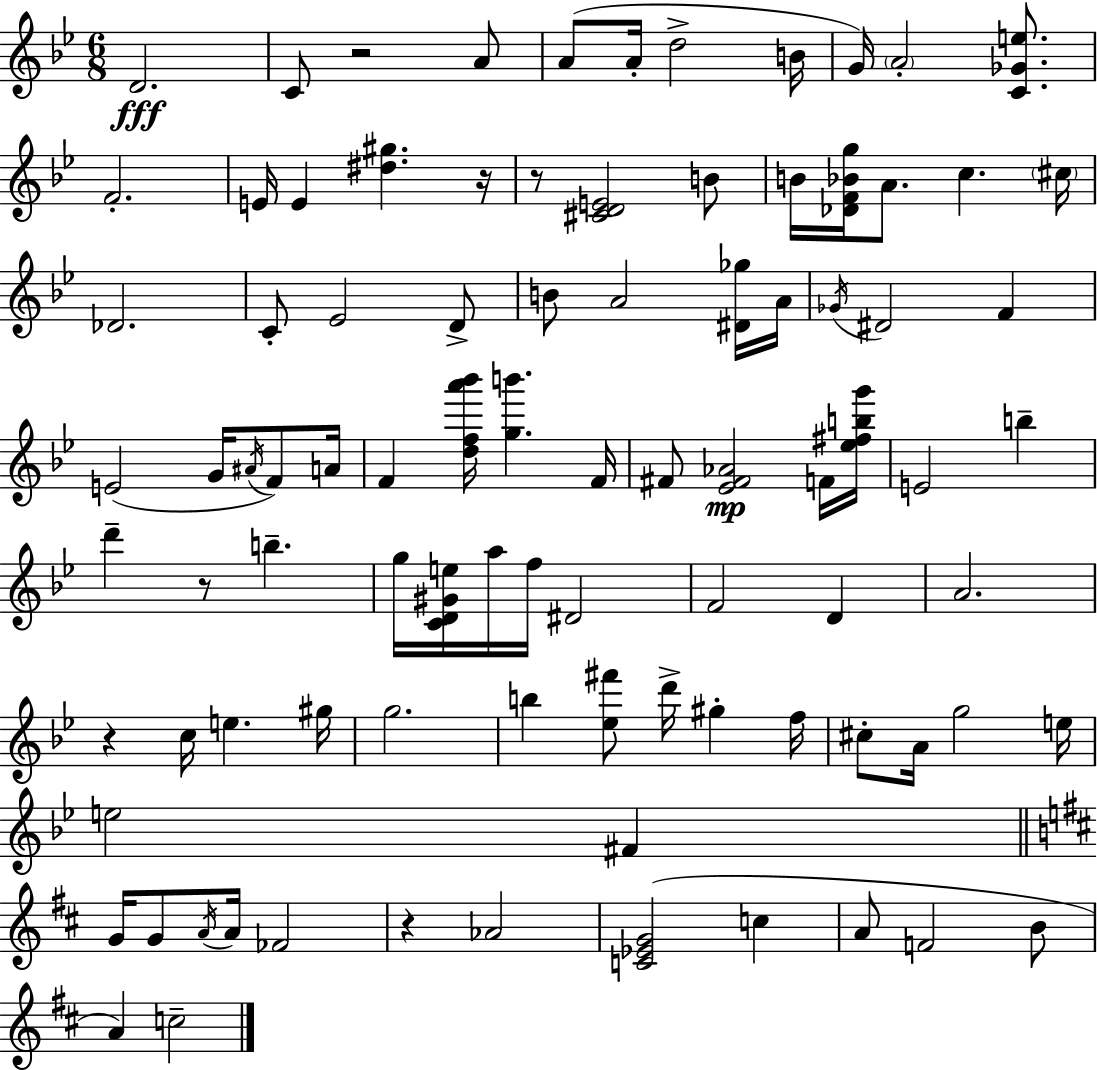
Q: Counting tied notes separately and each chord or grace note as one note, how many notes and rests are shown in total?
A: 91